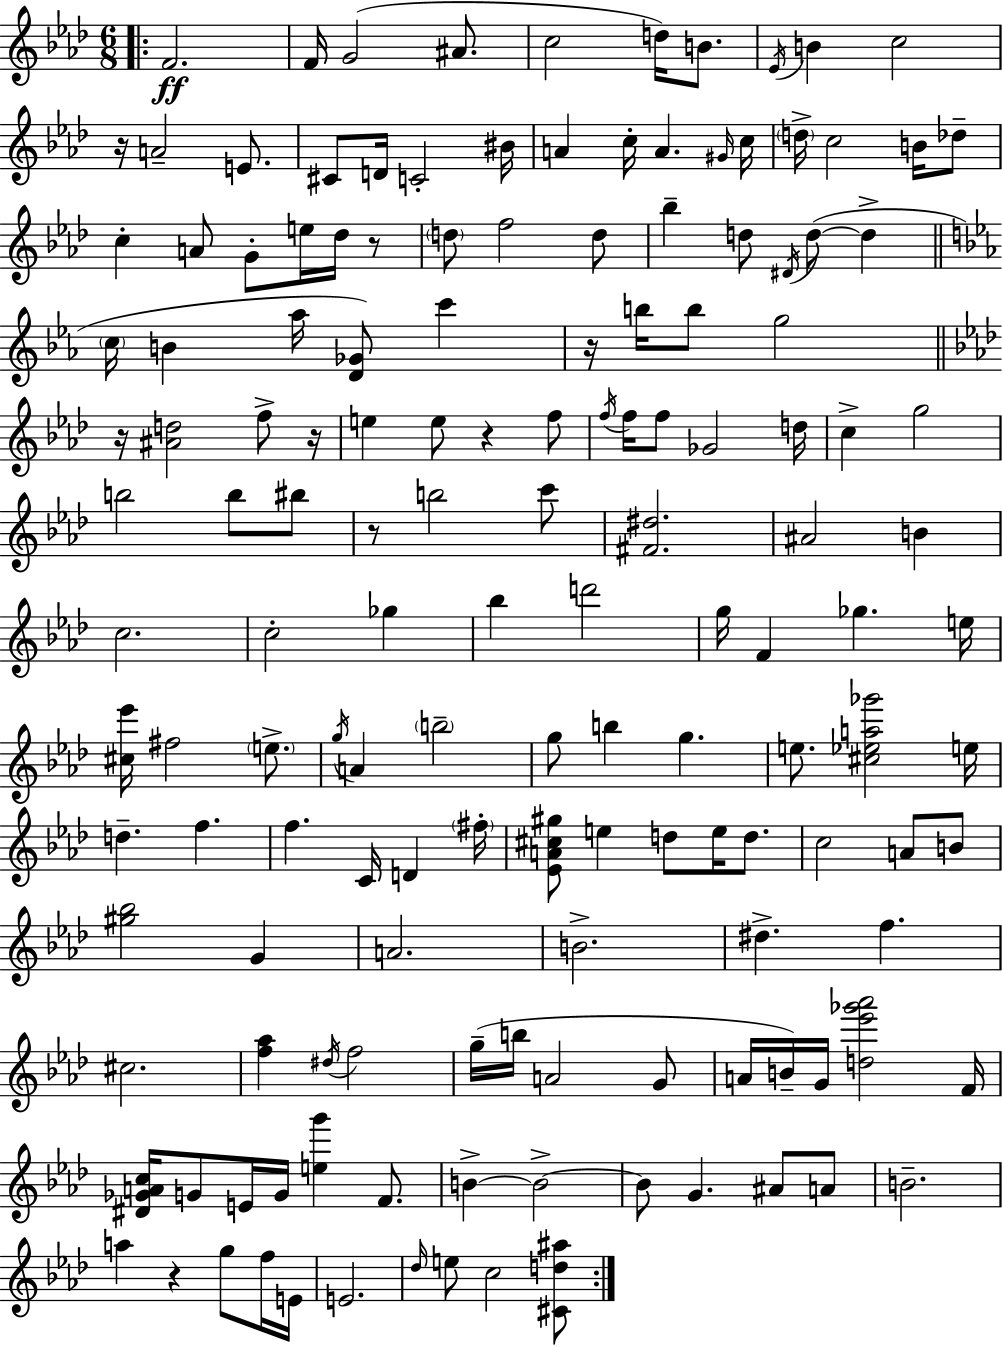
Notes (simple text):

F4/h. F4/s G4/h A#4/e. C5/h D5/s B4/e. {Eb4/s} B4/q C5/h R/s A4/h E4/e. C#4/e D4/s C4/h B#4/s A4/q C5/s A4/q. {G#4/s} C5/s D5/s C5/h B4/s Db5/e C5/q A4/e G4/e E5/s Db5/s R/e D5/e F5/h D5/e Bb5/q D5/e {D#4/s} D5/e D5/q C5/s B4/q Ab5/s [D4,Gb4]/e C6/q R/s B5/s B5/e G5/h R/s [A#4,D5]/h F5/e R/s E5/q E5/e R/q F5/e {F5/s} F5/s F5/e Gb4/h D5/s C5/q G5/h B5/h B5/e B#5/e R/e B5/h C6/e [F#4,D#5]/h. A#4/h B4/q C5/h. C5/h Gb5/q Bb5/q D6/h G5/s F4/q Gb5/q. E5/s [C#5,Eb6]/s F#5/h E5/e. {G5/s} A4/q B5/h G5/e B5/q G5/q. E5/e. [C#5,Eb5,A5,Gb6]/h E5/s D5/q. F5/q. F5/q. C4/s D4/q F#5/s [Eb4,A4,C#5,G#5]/e E5/q D5/e E5/s D5/e. C5/h A4/e B4/e [G#5,Bb5]/h G4/q A4/h. B4/h. D#5/q. F5/q. C#5/h. [F5,Ab5]/q {D#5/s} F5/h G5/s B5/s A4/h G4/e A4/s B4/s G4/s [D5,Eb6,Gb6,Ab6]/h F4/s [D#4,Gb4,A4,C5]/s G4/e E4/s G4/s [E5,G6]/q F4/e. B4/q B4/h B4/e G4/q. A#4/e A4/e B4/h. A5/q R/q G5/e F5/s E4/s E4/h. {Db5/s} E5/e C5/h [C#4,D5,A#5]/e